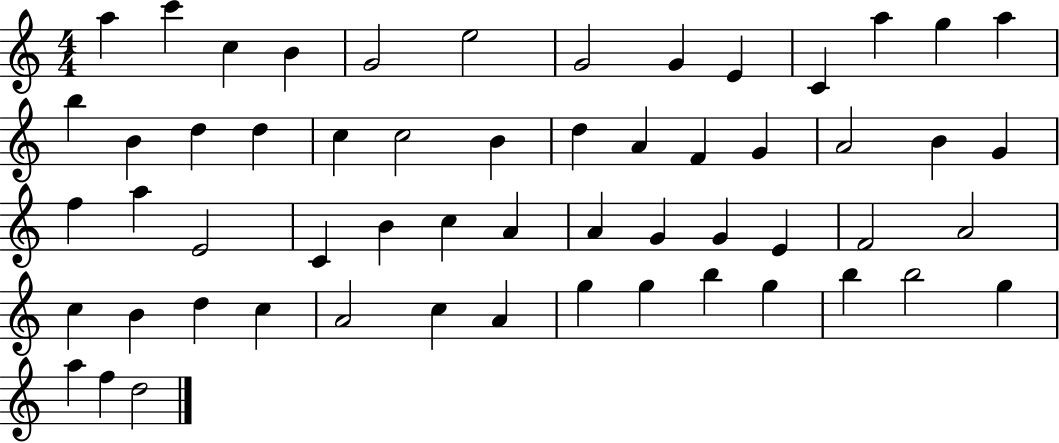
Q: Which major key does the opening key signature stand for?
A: C major